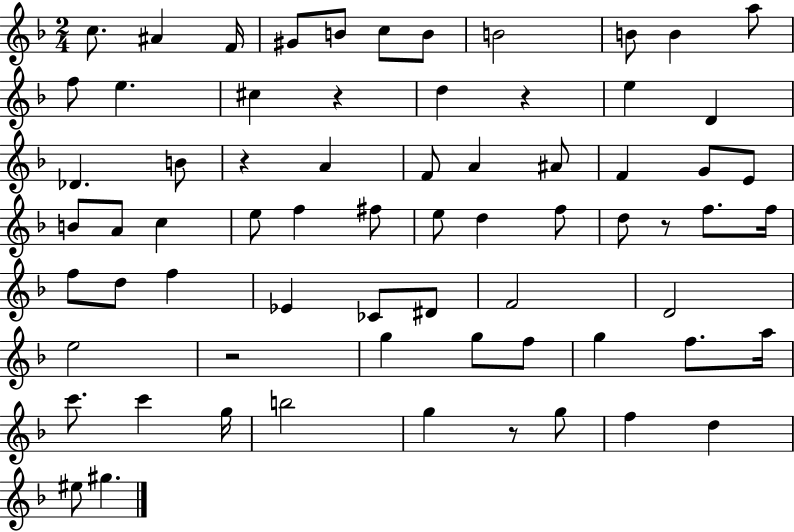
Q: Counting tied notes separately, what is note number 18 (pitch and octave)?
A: Db4